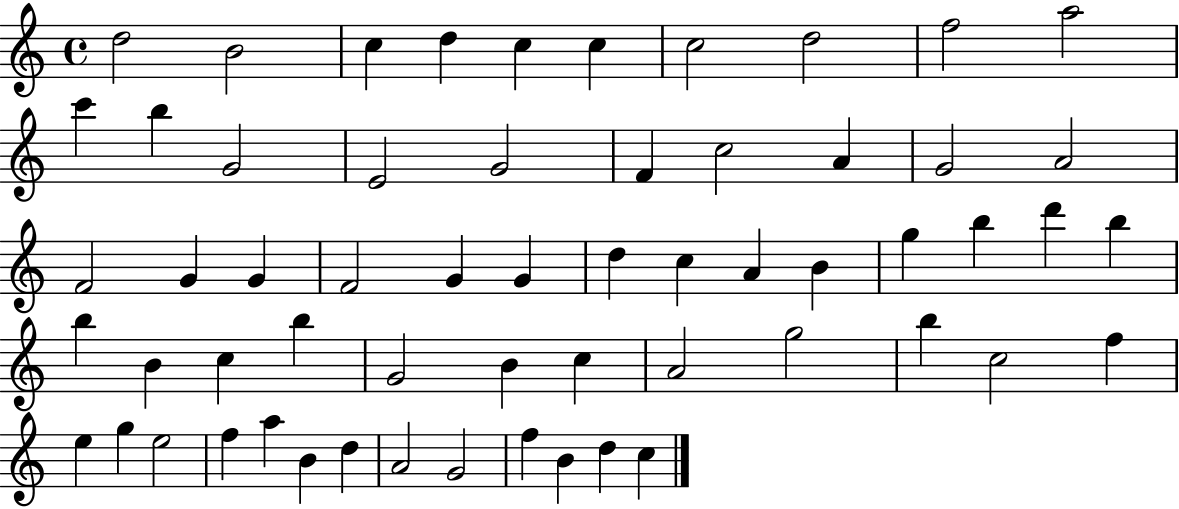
{
  \clef treble
  \time 4/4
  \defaultTimeSignature
  \key c \major
  d''2 b'2 | c''4 d''4 c''4 c''4 | c''2 d''2 | f''2 a''2 | \break c'''4 b''4 g'2 | e'2 g'2 | f'4 c''2 a'4 | g'2 a'2 | \break f'2 g'4 g'4 | f'2 g'4 g'4 | d''4 c''4 a'4 b'4 | g''4 b''4 d'''4 b''4 | \break b''4 b'4 c''4 b''4 | g'2 b'4 c''4 | a'2 g''2 | b''4 c''2 f''4 | \break e''4 g''4 e''2 | f''4 a''4 b'4 d''4 | a'2 g'2 | f''4 b'4 d''4 c''4 | \break \bar "|."
}